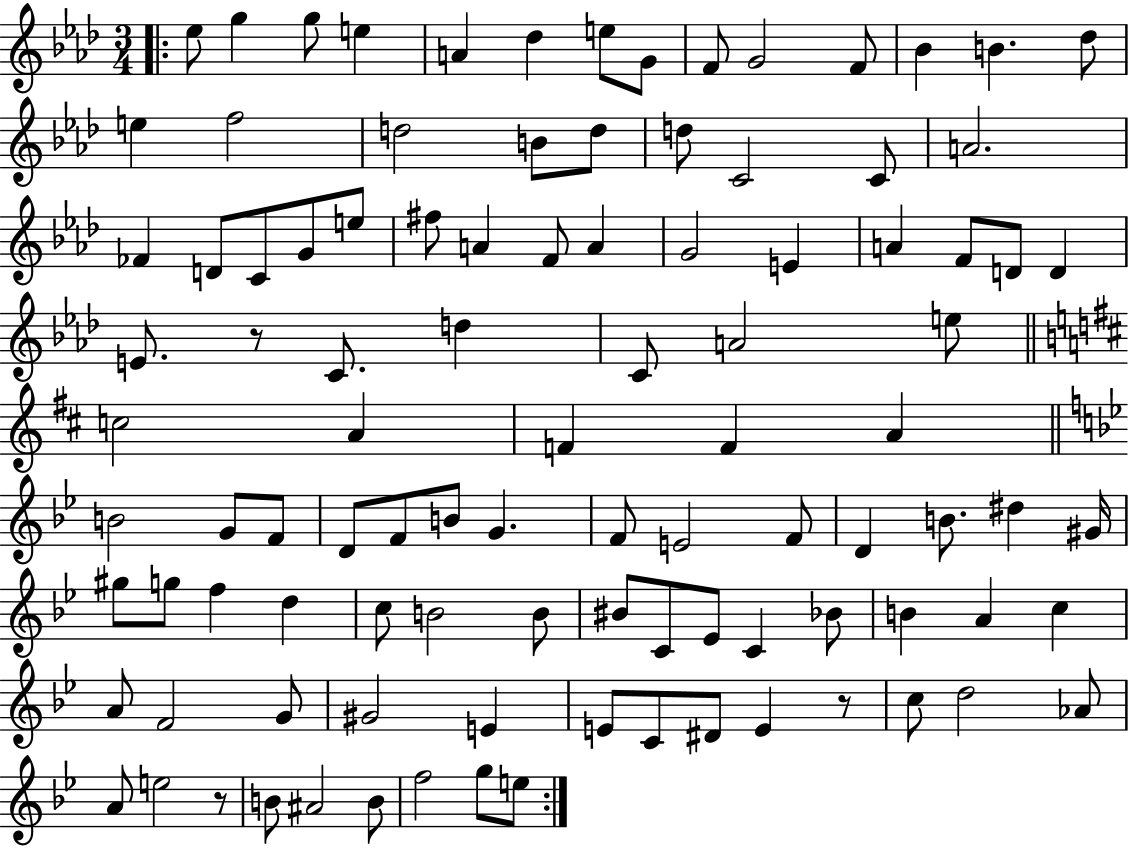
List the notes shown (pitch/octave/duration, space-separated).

Eb5/e G5/q G5/e E5/q A4/q Db5/q E5/e G4/e F4/e G4/h F4/e Bb4/q B4/q. Db5/e E5/q F5/h D5/h B4/e D5/e D5/e C4/h C4/e A4/h. Fb4/q D4/e C4/e G4/e E5/e F#5/e A4/q F4/e A4/q G4/h E4/q A4/q F4/e D4/e D4/q E4/e. R/e C4/e. D5/q C4/e A4/h E5/e C5/h A4/q F4/q F4/q A4/q B4/h G4/e F4/e D4/e F4/e B4/e G4/q. F4/e E4/h F4/e D4/q B4/e. D#5/q G#4/s G#5/e G5/e F5/q D5/q C5/e B4/h B4/e B#4/e C4/e Eb4/e C4/q Bb4/e B4/q A4/q C5/q A4/e F4/h G4/e G#4/h E4/q E4/e C4/e D#4/e E4/q R/e C5/e D5/h Ab4/e A4/e E5/h R/e B4/e A#4/h B4/e F5/h G5/e E5/e